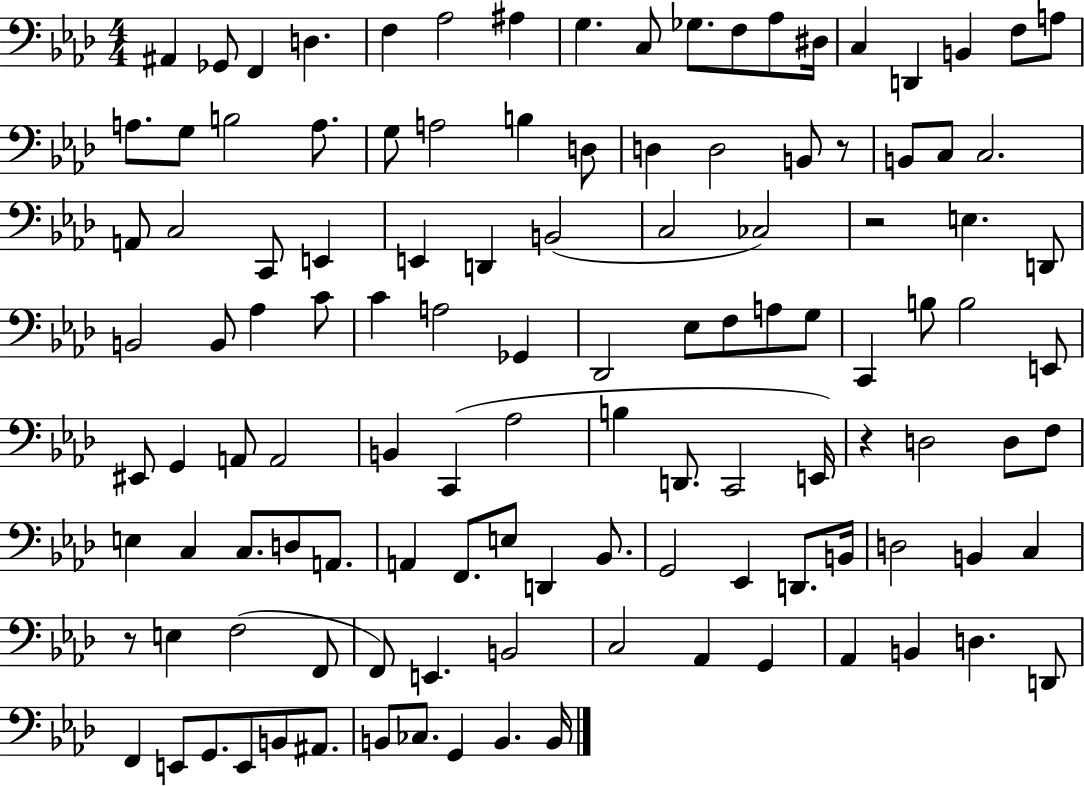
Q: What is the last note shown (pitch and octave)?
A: B2